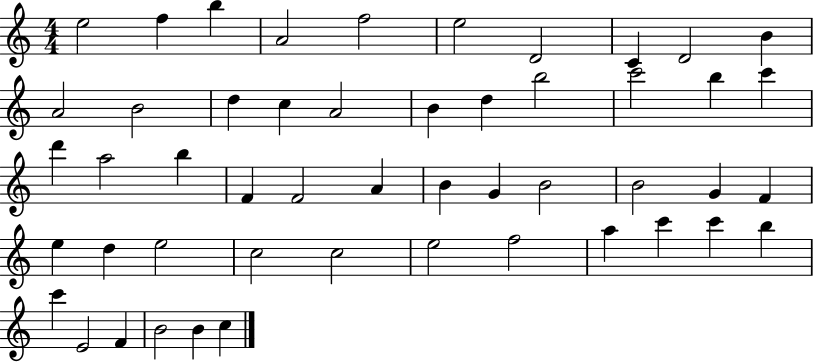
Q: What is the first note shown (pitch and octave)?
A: E5